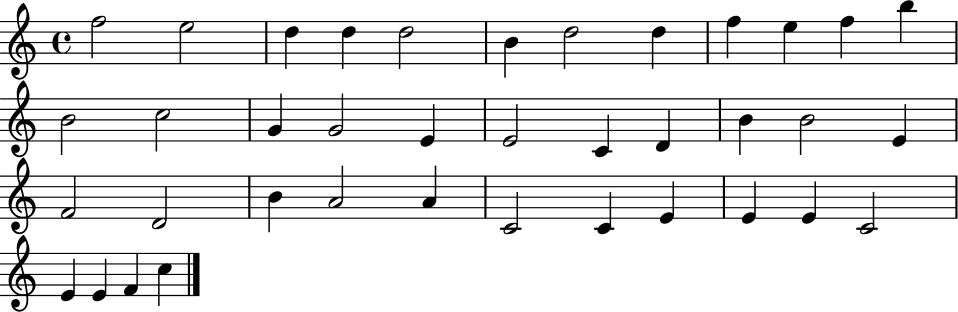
X:1
T:
M:C
L:1/8
K:C
f4 e4 | d2 d2 d4 | B2 d4 d2 | f2 e2 f2 b2 |
B4 c4 | G2 G4 E2 | E4 C2 D2 | B2 B4 E2 |
F4 D4 | B2 A4 A2 | C4 C2 E2 | E2 E2 C4 |
E2 E2 F2 c2 |]